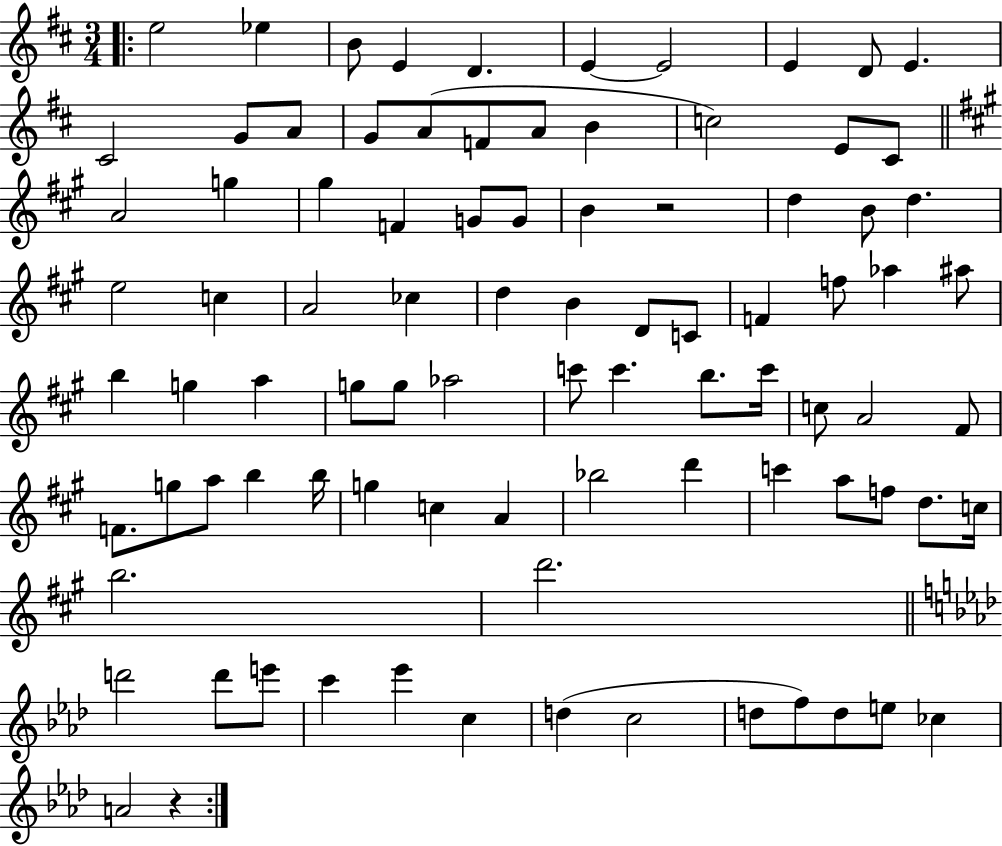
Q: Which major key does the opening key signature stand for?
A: D major